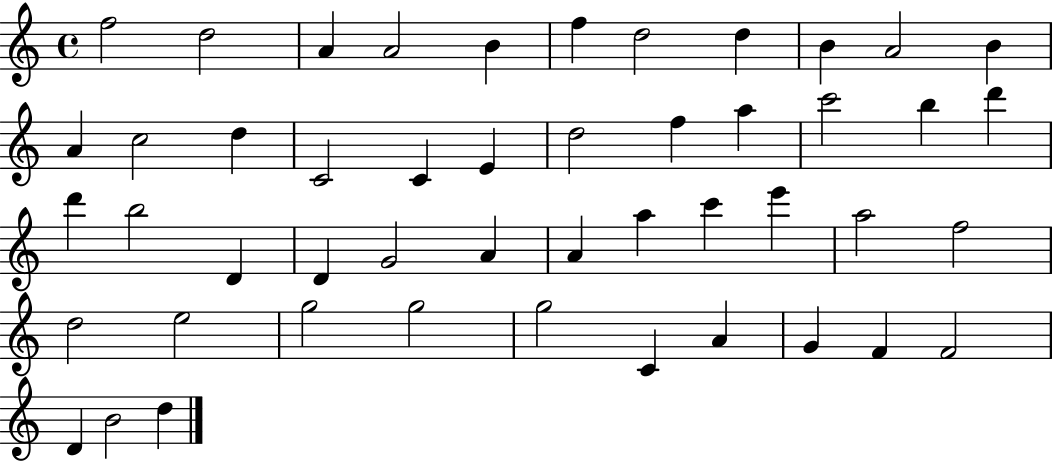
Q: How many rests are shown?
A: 0